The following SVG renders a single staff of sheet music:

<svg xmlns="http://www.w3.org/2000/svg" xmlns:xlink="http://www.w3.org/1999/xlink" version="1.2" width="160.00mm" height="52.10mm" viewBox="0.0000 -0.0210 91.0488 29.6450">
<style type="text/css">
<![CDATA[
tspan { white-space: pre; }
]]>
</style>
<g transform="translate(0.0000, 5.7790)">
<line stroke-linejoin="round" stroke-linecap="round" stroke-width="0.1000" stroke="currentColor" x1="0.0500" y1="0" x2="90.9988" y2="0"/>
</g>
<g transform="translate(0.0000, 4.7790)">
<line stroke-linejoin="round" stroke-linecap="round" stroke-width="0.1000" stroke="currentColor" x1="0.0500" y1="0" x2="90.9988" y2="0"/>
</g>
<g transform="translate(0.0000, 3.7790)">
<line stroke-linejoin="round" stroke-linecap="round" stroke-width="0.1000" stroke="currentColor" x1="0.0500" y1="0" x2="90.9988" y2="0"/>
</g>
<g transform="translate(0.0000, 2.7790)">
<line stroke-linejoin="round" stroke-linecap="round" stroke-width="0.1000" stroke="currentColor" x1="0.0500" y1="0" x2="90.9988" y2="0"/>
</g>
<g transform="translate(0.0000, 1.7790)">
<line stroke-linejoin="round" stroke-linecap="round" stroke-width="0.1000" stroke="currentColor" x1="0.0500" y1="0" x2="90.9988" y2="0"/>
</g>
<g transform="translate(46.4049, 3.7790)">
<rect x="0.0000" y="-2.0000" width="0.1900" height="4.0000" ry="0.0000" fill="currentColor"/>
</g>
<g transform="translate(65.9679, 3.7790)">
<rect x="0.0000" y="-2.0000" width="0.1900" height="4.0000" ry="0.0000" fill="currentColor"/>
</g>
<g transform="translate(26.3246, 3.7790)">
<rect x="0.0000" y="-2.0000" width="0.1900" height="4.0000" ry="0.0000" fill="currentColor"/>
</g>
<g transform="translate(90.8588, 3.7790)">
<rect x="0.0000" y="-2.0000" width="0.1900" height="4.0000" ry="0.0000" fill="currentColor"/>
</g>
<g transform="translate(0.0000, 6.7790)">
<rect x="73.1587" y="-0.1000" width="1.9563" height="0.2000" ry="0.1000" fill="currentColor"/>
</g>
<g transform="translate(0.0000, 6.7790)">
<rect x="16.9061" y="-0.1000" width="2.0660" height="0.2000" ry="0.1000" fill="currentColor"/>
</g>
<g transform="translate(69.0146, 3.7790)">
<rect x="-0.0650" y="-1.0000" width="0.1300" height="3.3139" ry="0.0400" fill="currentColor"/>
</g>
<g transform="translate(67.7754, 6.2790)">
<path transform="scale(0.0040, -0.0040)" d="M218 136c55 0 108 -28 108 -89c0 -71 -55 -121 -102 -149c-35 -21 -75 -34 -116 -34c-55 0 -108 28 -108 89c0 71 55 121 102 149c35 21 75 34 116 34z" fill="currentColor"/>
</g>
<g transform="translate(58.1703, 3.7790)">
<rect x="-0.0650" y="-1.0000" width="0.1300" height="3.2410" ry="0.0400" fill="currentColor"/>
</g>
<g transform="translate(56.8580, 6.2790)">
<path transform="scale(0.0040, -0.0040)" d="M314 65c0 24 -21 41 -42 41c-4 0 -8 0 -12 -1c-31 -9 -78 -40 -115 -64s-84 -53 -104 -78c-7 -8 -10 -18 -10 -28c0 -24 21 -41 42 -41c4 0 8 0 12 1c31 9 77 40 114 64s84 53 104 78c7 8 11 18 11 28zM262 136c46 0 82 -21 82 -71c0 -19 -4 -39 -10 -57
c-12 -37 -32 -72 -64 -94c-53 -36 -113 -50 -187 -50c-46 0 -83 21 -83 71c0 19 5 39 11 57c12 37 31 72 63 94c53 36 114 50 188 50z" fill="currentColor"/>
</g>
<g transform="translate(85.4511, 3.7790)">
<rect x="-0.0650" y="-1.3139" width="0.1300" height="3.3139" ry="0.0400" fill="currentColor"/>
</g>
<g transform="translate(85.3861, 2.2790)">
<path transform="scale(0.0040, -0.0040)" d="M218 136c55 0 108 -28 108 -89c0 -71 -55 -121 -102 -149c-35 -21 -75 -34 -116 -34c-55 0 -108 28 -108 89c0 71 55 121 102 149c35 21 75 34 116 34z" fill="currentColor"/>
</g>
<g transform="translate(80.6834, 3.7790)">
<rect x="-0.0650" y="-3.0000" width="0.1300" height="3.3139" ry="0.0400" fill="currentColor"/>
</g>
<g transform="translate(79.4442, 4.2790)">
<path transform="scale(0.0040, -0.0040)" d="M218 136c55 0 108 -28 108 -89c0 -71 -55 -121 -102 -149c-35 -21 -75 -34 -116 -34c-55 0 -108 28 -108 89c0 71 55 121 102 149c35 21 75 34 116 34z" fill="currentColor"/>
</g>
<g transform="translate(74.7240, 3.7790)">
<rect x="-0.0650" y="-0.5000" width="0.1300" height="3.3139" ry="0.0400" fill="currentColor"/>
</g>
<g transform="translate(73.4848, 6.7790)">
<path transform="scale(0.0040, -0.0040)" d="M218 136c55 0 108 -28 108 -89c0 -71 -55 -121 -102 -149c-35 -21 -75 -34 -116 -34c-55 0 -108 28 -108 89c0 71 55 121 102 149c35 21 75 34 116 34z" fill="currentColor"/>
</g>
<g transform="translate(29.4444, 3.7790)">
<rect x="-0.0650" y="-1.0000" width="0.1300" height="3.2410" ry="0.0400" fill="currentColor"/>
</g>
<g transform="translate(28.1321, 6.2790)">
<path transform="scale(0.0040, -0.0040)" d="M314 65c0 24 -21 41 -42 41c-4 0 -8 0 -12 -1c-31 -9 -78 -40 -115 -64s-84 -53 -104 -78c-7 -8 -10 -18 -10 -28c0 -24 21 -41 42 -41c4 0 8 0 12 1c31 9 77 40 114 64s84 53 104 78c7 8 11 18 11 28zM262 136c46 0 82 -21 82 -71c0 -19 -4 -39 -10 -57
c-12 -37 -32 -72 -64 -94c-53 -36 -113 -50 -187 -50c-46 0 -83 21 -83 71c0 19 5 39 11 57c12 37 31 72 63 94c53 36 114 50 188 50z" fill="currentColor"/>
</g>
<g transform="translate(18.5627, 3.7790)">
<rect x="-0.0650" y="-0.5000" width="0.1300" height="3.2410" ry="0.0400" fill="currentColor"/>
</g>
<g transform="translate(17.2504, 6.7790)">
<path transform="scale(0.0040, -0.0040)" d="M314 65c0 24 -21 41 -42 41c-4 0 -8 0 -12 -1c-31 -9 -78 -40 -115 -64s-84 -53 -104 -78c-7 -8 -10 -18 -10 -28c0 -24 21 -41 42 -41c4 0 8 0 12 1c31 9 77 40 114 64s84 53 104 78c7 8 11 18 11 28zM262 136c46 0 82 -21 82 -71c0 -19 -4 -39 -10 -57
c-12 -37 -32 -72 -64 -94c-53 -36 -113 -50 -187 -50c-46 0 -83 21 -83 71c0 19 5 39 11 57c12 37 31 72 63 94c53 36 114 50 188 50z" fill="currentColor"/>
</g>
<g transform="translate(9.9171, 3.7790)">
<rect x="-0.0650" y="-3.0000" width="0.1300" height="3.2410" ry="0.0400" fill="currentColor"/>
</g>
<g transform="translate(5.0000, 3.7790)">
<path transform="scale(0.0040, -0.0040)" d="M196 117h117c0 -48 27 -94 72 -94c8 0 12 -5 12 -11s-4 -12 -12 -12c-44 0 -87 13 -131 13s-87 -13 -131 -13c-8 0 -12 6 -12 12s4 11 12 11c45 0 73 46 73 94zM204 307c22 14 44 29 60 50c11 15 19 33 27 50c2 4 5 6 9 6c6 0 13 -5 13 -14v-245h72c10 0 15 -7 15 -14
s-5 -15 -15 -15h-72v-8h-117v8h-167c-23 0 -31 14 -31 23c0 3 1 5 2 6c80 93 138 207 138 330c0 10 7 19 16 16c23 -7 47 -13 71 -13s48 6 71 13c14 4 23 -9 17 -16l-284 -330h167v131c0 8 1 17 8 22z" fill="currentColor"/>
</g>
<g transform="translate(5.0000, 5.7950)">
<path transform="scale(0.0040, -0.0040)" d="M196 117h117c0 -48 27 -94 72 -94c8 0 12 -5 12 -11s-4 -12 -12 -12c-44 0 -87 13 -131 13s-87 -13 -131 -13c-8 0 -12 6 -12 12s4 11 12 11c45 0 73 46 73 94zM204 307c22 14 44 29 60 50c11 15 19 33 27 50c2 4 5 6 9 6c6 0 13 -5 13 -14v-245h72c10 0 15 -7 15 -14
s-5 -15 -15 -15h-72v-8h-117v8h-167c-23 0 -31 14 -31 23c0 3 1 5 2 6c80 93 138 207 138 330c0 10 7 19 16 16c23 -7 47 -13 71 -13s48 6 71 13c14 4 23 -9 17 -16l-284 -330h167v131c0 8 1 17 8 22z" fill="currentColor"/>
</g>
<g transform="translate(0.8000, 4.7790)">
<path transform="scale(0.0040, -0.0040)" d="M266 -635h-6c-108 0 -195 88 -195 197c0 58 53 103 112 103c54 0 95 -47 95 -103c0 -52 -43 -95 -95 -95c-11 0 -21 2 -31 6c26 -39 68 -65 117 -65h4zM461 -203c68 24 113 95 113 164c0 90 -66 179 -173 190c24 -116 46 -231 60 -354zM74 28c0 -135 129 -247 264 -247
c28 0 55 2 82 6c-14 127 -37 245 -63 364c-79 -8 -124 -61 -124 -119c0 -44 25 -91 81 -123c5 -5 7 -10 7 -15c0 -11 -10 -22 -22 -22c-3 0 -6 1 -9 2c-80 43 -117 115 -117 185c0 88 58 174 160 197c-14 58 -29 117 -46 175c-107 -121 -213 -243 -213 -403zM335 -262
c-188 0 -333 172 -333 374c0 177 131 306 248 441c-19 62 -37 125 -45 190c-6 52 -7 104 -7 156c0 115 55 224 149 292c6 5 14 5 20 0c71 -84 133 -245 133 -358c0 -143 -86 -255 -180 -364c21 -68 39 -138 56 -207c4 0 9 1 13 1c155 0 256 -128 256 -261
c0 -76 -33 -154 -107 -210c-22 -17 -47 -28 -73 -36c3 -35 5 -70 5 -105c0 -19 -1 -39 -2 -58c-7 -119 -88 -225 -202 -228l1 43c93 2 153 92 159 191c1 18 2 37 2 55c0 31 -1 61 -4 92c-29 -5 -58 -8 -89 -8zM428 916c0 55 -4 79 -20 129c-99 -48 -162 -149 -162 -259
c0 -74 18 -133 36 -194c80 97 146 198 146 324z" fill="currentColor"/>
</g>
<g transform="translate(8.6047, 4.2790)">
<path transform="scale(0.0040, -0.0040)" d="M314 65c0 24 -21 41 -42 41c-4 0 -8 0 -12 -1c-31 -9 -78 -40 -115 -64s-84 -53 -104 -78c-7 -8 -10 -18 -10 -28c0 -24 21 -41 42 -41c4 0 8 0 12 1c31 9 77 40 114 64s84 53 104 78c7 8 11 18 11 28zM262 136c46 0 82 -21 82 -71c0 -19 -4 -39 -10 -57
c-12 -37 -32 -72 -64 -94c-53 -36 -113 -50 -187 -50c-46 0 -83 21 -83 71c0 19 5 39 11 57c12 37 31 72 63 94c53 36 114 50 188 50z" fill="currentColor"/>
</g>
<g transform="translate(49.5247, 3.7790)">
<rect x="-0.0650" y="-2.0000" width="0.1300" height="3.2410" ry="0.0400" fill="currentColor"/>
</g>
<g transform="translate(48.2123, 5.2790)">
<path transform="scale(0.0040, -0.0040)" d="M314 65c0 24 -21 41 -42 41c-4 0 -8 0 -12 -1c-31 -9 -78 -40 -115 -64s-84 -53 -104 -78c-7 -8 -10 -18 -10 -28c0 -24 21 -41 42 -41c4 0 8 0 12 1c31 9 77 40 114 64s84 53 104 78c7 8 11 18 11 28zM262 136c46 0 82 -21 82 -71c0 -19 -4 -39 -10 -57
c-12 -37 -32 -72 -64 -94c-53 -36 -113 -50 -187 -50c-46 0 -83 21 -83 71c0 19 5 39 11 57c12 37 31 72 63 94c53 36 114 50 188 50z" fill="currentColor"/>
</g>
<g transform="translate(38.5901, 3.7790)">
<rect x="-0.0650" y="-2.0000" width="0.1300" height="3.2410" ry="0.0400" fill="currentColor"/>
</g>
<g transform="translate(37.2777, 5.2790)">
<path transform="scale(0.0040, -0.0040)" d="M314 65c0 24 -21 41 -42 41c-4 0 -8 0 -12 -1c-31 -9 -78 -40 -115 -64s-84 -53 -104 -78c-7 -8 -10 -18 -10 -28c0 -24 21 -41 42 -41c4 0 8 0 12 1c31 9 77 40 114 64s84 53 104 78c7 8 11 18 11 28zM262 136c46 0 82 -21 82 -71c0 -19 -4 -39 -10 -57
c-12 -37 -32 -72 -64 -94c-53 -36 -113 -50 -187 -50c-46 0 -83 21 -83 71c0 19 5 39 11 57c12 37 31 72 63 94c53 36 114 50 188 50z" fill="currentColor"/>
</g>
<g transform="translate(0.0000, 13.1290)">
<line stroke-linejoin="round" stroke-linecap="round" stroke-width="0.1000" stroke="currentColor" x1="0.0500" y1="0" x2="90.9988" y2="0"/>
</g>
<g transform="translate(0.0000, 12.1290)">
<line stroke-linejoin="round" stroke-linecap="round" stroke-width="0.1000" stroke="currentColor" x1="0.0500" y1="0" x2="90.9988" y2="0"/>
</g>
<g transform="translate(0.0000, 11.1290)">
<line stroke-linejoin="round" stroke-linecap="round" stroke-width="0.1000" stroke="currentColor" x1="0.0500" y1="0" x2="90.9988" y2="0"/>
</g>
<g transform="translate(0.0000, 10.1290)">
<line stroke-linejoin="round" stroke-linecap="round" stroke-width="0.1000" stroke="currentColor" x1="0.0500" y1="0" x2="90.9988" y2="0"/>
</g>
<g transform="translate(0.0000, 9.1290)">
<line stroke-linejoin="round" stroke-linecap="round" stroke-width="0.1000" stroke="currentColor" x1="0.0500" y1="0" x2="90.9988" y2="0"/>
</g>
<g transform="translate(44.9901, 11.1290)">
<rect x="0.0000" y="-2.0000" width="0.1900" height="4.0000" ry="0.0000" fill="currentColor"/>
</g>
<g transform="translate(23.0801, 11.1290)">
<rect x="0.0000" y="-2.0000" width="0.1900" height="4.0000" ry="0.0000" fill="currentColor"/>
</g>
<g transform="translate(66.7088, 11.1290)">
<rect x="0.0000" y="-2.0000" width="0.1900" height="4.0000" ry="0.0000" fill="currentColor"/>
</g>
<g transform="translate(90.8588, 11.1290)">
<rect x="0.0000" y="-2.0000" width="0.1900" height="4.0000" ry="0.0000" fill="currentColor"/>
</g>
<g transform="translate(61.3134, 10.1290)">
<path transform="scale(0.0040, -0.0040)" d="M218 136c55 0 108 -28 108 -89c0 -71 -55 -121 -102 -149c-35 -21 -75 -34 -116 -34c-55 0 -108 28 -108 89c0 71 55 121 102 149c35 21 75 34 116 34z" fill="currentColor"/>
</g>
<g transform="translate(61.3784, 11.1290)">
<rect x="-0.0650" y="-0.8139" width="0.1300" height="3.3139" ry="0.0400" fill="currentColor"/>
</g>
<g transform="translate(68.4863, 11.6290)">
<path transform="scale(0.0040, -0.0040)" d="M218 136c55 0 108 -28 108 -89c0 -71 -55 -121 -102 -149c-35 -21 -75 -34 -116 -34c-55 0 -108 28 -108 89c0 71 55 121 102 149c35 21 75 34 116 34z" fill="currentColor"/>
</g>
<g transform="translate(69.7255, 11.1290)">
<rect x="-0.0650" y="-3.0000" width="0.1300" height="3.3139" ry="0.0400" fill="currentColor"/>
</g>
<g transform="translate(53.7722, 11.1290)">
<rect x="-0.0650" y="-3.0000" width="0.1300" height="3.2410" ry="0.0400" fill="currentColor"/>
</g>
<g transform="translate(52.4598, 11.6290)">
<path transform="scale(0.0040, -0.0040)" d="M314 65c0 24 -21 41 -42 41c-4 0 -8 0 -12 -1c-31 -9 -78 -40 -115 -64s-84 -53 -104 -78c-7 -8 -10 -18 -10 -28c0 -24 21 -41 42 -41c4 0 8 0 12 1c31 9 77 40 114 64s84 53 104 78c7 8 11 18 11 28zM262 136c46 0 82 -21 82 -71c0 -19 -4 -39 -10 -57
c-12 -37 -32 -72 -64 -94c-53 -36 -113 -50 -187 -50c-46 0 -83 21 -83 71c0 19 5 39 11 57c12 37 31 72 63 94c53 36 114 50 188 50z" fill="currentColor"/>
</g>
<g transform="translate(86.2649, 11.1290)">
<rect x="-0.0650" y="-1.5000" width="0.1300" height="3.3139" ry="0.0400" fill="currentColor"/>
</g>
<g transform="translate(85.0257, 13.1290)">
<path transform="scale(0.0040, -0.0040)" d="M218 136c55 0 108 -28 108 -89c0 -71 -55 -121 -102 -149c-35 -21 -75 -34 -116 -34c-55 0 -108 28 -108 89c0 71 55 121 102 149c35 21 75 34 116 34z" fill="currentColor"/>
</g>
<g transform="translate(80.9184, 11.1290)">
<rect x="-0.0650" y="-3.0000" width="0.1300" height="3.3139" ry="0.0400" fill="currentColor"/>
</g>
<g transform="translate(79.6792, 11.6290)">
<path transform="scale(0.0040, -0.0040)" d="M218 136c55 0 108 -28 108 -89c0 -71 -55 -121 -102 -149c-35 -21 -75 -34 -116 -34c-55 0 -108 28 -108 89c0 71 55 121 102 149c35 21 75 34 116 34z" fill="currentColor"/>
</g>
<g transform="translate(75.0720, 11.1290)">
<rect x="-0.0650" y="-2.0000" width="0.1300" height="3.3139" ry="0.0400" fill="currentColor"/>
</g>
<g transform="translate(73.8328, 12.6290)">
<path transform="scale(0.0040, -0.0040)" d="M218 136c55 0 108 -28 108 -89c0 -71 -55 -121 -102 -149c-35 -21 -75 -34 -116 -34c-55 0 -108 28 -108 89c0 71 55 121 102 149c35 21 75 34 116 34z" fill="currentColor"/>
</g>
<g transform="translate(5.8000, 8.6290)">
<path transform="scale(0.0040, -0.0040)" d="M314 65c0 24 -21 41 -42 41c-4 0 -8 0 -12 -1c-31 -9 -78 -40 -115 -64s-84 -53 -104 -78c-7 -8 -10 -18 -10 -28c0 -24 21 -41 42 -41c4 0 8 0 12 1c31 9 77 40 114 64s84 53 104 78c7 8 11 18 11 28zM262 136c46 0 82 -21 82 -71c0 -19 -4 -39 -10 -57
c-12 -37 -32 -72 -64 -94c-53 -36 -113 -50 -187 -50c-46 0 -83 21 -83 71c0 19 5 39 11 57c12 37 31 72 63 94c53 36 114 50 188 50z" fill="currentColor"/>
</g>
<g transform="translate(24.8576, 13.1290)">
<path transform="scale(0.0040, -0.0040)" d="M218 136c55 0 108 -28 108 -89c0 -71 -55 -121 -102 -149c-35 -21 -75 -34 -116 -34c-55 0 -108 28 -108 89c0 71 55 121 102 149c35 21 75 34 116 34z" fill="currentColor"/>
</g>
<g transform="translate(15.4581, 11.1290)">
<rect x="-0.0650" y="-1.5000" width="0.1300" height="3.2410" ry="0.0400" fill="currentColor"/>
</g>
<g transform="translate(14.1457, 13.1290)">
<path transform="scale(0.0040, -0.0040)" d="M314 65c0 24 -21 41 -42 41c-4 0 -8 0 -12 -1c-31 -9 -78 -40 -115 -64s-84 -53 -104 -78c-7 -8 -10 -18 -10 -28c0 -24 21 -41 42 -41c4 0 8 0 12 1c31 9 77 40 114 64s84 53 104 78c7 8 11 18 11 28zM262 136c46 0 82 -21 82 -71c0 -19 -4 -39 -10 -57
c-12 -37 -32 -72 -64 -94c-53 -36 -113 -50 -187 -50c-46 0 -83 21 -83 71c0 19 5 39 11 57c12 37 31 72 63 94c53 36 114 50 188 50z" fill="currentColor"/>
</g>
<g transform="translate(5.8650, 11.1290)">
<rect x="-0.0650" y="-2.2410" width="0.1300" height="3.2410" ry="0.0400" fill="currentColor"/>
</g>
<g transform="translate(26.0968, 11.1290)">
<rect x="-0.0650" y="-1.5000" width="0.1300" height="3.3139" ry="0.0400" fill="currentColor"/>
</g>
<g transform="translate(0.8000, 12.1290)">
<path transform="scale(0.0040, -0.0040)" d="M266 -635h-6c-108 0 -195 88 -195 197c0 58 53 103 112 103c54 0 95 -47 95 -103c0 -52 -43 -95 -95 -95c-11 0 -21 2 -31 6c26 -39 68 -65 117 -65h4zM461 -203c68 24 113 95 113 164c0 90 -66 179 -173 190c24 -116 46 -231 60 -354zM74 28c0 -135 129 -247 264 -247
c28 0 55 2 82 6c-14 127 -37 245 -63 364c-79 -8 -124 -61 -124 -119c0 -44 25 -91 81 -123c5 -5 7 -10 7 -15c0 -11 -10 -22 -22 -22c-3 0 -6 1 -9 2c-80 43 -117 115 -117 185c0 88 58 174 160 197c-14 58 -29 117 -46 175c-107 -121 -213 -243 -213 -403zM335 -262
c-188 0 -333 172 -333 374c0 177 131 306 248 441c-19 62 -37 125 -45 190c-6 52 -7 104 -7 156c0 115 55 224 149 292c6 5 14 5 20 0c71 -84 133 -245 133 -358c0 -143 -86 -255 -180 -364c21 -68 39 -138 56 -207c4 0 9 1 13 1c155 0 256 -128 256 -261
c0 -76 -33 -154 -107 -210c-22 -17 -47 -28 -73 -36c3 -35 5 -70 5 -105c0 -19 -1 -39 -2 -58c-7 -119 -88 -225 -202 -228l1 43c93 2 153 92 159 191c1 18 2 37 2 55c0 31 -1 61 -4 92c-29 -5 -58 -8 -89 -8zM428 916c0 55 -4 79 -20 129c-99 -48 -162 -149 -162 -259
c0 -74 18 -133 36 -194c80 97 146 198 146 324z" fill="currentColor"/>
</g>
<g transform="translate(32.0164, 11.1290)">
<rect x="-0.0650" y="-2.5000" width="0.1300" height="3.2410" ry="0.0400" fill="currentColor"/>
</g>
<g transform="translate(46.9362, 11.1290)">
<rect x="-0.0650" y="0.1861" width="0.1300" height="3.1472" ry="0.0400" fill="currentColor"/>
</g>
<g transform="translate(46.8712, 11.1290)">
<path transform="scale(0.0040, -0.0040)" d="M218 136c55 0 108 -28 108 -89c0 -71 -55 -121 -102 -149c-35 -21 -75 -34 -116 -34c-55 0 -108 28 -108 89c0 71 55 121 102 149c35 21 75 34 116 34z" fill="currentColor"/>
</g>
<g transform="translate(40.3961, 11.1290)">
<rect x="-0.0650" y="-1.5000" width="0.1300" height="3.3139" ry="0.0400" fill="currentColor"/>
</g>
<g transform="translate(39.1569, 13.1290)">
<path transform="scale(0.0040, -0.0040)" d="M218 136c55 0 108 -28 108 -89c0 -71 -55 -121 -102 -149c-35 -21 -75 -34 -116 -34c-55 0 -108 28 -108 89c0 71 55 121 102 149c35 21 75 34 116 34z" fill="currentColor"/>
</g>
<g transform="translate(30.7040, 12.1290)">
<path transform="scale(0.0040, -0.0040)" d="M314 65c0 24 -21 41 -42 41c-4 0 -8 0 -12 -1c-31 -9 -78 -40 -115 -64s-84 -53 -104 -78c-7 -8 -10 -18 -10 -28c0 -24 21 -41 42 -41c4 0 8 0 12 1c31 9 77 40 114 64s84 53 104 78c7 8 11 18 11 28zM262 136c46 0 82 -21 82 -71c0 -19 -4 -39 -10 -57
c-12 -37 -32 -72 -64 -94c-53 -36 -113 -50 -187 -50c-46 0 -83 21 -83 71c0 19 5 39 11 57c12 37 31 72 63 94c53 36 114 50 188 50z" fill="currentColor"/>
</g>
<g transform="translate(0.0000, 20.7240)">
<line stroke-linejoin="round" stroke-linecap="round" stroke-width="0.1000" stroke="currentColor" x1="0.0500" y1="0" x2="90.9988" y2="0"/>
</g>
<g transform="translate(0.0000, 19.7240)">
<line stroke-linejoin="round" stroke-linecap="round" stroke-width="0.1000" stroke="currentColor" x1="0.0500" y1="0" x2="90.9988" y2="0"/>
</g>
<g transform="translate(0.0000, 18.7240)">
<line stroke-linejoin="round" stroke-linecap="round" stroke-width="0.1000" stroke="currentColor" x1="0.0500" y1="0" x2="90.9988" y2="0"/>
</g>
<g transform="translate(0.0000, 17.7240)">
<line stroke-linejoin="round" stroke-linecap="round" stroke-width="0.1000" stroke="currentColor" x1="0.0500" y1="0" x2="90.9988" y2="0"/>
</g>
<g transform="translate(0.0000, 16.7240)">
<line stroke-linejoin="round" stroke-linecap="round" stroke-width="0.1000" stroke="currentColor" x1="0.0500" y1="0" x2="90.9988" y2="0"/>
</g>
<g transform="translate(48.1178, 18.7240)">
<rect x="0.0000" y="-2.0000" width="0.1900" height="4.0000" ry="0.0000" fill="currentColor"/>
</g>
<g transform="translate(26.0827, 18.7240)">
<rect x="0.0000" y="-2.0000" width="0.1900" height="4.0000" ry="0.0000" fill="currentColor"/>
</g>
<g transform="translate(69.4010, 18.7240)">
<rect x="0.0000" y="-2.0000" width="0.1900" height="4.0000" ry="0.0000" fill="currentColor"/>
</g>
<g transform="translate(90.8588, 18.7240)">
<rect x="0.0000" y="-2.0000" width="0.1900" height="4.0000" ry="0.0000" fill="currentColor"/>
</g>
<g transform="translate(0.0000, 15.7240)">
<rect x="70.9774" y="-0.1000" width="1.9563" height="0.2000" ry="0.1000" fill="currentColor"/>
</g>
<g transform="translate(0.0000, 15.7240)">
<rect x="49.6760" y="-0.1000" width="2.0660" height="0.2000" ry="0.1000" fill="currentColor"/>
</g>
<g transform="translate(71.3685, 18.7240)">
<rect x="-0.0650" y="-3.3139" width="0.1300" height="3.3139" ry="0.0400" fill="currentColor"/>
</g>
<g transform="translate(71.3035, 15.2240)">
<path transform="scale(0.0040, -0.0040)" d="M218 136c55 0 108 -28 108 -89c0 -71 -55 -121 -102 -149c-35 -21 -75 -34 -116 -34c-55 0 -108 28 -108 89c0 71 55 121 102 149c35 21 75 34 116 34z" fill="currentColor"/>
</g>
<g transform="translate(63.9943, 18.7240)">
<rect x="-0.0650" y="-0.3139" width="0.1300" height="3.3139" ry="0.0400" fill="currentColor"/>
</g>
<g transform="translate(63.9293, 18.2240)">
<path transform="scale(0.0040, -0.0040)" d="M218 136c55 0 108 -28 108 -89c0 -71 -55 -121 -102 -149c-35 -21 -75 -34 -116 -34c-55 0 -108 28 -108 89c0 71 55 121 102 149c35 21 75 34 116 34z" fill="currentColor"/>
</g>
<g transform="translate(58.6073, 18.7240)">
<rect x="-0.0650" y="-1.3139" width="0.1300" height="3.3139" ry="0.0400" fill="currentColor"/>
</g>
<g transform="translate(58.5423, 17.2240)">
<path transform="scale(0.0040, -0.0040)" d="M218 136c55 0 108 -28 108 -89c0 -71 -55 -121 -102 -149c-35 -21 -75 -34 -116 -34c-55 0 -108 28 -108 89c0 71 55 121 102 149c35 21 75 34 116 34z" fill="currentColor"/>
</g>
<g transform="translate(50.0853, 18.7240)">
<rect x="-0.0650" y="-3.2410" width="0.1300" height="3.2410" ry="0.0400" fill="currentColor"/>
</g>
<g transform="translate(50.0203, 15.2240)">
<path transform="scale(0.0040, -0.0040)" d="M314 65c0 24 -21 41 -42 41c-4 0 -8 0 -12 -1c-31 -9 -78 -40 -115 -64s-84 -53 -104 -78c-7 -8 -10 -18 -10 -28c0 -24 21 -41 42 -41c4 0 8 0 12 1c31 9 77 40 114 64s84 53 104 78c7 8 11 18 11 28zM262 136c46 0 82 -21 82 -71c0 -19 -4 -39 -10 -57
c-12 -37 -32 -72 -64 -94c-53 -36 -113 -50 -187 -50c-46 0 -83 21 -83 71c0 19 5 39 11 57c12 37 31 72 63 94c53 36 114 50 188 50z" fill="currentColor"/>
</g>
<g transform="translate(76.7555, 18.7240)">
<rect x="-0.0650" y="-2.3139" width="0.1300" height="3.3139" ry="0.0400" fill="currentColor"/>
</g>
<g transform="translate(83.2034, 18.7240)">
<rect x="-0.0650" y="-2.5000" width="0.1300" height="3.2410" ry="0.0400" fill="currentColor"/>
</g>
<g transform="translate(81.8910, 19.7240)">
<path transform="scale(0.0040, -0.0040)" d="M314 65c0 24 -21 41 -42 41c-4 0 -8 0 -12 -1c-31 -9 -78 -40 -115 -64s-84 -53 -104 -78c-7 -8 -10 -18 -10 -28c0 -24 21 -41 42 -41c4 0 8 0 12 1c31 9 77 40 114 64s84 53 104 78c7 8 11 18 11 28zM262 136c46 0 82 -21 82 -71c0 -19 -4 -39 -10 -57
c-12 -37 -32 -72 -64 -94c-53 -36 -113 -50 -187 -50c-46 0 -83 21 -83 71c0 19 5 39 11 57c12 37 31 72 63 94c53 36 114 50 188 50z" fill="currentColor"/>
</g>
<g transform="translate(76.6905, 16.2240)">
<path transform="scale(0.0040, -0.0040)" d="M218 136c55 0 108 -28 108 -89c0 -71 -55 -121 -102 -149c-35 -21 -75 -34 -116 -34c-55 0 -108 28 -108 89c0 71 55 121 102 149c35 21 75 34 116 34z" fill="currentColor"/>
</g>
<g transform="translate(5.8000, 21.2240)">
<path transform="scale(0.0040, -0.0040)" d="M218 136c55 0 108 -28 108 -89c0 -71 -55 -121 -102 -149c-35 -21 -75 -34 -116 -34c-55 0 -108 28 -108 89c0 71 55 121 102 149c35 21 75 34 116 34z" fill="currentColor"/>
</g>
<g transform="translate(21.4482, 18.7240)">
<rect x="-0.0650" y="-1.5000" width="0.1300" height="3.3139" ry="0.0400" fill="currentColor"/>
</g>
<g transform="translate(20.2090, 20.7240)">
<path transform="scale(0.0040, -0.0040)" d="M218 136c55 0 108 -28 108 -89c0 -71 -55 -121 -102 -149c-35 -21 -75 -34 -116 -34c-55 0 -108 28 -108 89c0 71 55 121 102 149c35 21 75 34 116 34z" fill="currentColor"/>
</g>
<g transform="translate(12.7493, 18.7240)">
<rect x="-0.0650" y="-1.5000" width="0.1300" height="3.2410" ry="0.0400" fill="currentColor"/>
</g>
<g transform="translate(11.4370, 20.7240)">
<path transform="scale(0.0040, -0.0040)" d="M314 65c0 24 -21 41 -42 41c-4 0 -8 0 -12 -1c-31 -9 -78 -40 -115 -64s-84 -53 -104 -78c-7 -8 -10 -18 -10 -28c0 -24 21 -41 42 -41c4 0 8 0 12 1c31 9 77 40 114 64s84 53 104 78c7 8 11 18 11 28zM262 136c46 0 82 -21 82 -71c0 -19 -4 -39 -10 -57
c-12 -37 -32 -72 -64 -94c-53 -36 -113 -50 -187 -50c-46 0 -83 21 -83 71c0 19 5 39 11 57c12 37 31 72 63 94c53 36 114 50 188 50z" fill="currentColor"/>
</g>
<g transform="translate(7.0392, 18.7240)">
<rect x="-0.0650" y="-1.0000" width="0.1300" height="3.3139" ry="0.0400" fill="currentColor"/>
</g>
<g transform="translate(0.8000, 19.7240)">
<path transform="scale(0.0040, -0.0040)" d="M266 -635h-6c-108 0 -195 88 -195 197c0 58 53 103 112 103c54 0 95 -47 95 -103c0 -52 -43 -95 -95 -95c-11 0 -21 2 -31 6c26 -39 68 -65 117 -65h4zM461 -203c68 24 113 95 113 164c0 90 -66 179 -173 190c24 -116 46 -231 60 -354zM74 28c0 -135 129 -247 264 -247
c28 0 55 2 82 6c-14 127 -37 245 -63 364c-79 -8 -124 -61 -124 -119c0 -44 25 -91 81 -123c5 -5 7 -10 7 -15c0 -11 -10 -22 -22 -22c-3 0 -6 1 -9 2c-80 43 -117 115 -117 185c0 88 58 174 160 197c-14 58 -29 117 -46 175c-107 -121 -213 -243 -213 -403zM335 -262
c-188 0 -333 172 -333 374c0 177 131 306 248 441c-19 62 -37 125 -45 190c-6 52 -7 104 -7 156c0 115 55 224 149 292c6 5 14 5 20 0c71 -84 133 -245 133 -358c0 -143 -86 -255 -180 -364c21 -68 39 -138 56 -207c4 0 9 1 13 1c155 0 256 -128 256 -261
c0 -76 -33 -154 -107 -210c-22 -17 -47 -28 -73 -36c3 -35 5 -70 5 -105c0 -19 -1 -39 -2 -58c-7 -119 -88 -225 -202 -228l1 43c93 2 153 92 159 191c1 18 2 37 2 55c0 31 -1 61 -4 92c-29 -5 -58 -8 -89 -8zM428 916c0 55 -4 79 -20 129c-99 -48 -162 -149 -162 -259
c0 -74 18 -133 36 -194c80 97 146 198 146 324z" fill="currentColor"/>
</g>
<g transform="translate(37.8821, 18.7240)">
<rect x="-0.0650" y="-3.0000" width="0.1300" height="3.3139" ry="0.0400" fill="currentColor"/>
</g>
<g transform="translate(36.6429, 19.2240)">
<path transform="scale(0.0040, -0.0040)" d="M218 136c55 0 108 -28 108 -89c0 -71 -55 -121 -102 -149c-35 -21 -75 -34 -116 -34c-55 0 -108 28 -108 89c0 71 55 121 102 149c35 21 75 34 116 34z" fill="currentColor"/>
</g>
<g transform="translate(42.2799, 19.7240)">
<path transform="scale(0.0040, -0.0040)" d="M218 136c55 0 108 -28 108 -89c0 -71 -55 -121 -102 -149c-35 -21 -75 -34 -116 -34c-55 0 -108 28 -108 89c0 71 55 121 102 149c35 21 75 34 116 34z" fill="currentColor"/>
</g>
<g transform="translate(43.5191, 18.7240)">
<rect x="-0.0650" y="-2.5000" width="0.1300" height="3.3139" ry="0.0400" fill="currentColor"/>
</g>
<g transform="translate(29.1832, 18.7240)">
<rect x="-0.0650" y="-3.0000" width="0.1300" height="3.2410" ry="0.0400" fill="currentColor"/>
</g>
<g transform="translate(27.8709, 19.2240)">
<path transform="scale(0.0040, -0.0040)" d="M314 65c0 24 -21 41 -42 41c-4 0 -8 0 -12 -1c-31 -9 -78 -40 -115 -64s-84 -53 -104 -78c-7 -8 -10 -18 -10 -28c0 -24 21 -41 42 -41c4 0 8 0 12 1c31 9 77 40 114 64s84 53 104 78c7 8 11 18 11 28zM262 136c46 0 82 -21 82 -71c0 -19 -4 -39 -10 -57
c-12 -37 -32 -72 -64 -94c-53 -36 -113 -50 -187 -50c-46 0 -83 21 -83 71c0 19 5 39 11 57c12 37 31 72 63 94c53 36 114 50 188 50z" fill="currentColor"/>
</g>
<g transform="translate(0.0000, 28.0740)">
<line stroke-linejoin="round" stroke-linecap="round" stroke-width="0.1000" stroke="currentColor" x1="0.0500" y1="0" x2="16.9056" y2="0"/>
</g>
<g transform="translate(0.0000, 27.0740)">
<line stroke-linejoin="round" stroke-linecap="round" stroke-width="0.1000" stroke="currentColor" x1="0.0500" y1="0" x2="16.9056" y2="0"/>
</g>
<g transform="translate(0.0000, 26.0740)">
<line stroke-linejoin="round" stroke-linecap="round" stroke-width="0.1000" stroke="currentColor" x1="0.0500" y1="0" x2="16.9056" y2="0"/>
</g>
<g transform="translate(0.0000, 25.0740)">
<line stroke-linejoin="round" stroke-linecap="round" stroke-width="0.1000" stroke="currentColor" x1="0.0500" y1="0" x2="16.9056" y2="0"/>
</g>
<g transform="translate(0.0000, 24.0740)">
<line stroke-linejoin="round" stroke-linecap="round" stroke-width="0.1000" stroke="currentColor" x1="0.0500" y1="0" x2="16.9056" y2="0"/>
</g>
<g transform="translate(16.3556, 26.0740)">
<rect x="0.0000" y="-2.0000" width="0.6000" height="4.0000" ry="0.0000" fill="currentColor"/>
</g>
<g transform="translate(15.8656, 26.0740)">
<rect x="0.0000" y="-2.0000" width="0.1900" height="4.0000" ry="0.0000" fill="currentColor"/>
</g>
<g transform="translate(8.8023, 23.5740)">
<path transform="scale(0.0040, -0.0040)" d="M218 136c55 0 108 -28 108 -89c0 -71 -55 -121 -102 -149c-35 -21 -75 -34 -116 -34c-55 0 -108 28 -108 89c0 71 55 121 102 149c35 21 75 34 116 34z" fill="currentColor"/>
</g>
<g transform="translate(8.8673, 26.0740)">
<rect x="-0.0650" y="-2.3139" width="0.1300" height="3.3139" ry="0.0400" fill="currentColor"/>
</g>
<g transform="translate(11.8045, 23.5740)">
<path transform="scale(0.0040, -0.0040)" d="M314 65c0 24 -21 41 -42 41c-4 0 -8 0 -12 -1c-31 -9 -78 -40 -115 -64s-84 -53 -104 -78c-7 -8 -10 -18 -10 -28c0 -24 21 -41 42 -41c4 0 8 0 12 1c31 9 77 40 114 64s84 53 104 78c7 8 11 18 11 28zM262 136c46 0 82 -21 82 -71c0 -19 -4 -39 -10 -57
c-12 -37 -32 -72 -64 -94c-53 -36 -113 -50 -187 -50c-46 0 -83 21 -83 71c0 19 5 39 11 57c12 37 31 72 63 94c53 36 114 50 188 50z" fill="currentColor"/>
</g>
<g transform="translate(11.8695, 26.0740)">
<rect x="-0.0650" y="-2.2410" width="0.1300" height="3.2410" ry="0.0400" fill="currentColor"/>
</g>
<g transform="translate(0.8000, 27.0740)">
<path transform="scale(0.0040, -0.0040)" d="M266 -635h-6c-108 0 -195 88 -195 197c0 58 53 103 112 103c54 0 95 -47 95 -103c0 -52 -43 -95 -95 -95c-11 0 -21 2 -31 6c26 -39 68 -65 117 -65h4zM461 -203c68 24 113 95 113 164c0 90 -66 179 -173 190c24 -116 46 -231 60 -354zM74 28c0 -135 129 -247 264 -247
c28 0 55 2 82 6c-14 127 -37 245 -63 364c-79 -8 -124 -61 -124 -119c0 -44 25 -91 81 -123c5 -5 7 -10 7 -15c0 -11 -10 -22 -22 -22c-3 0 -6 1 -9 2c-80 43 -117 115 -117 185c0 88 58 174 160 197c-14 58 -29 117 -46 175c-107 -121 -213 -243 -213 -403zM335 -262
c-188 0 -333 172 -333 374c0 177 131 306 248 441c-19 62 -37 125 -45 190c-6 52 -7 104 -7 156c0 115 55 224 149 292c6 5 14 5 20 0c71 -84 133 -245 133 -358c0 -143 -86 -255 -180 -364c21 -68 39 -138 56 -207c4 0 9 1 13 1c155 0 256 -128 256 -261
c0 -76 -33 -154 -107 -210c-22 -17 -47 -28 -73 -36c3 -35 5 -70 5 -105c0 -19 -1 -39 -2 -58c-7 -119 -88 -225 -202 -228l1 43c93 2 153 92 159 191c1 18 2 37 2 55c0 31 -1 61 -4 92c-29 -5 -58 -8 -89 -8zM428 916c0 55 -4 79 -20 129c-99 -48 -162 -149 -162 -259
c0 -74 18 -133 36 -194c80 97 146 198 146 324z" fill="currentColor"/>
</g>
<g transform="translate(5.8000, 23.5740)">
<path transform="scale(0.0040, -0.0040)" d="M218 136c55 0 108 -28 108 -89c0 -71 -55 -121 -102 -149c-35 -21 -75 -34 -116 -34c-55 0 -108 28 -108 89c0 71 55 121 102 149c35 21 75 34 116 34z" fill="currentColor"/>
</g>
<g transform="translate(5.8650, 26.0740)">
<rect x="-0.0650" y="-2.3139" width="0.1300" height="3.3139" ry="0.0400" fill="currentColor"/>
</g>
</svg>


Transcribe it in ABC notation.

X:1
T:
M:4/4
L:1/8
K:C
A4 C4 | D4 F4 | F4 D4 | D2 C2 A2 e2 |
g4 E4 | E2 G4 E2 | B2 A4 d2 | A2 F2 A2 E2 |
D2 E4 E2 | A4 A2 G2 | b4 e2 c2 | b2 g2 G4 |
g2 g2 g4 |]